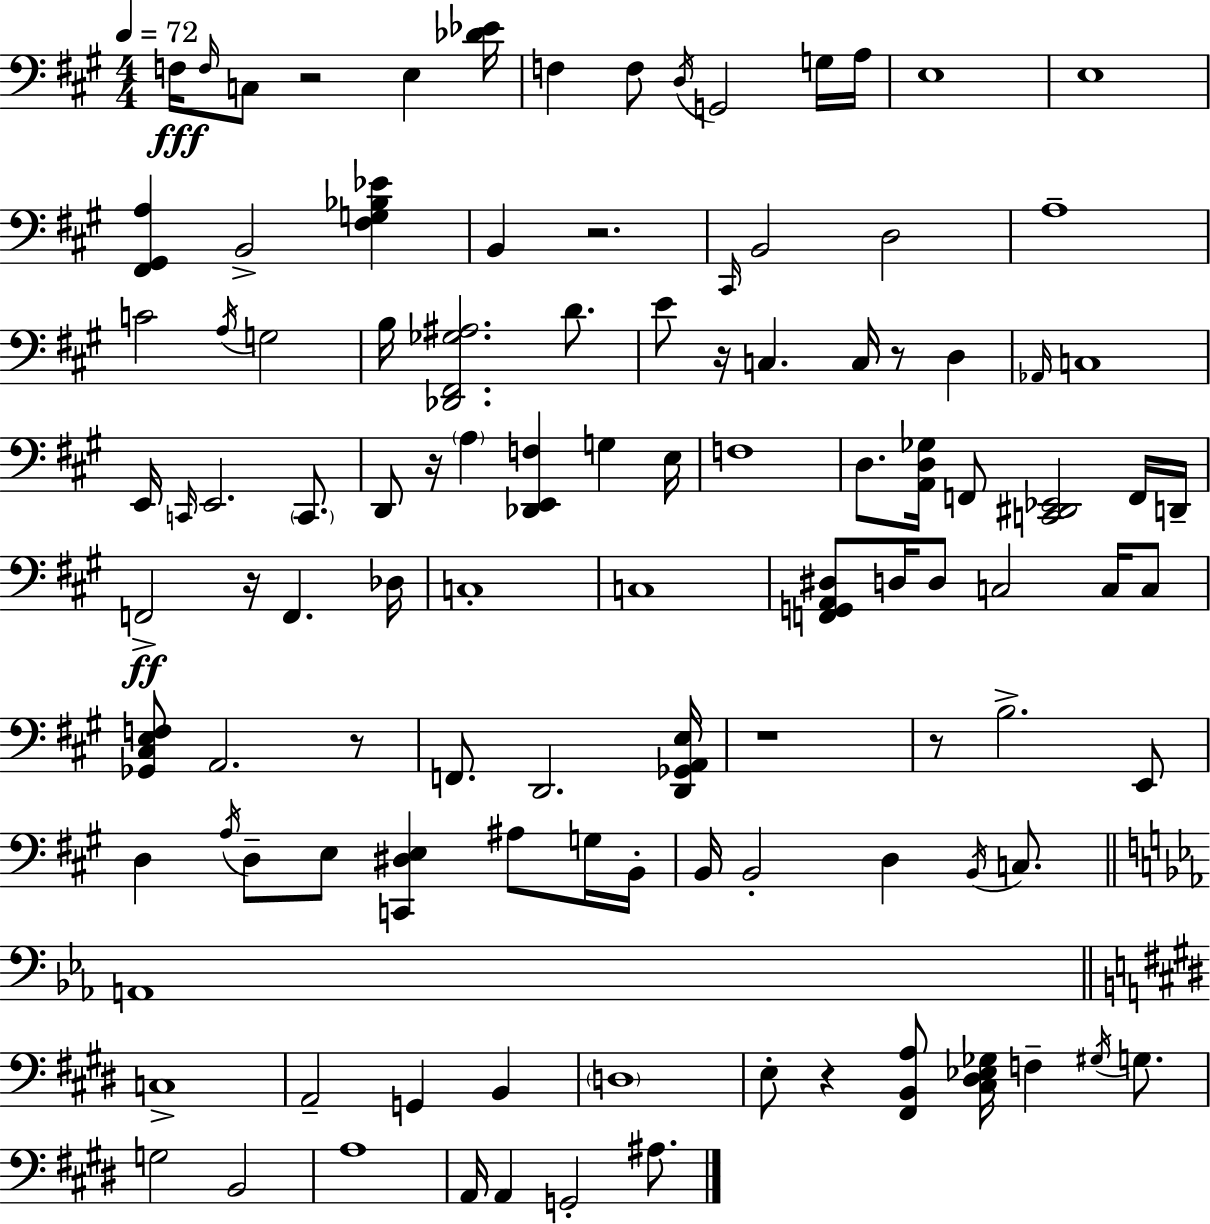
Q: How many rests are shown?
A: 10